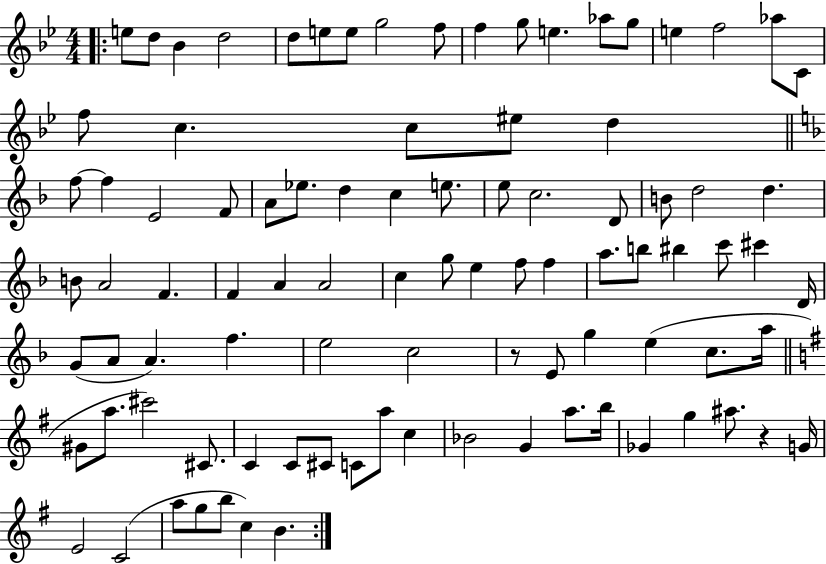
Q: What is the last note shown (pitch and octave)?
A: B4